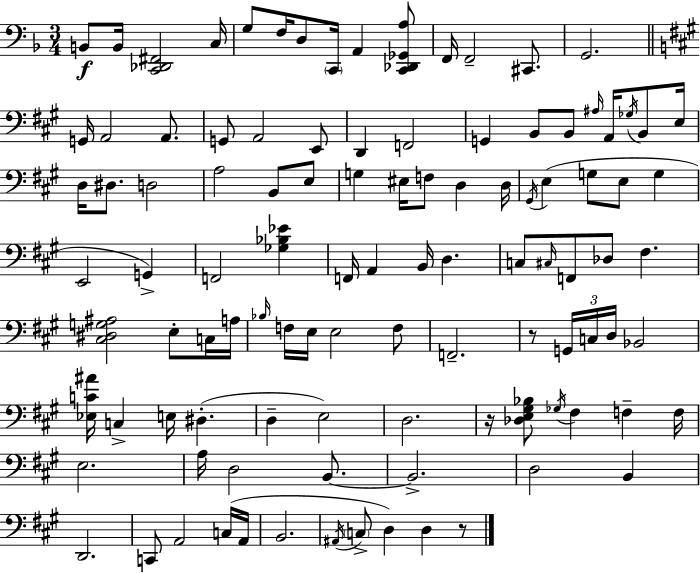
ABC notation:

X:1
T:
M:3/4
L:1/8
K:Dm clef=bass
!f!=B,, =B,,/2 [C,,_D,,^F,,]4 C,/2 | G, F,/2 D, C,,/2 A,,2 [C,,_D,,_G,,A,] | F,,/2 !tenuto!F,,4 ^C,,3/2 | G,,6 ||
K:A clef=bass
=G,,/2 A,,4 A,,3/2 | =G,, A,,4 E,, | D,,2 =F,,4 | =G,,2 B,, B,, {^A,/2} =A,,/2 {/_G,/2} B,, E,/2 |
D,/2 ^D,3/2 =D,4 | A,4 B,, E, | =G,2 ^E,/2 =F, D,2 D,/2 | {/G,,/2} (E,2 =G, E, =G,2 |
E,,4 !accent!=G,,2) | =F,,4 [_G,_B,_E]2 | =F,,/2 A,,2 B,,/2 D,3 | =C, {^C,/2} =F,, _D, ^F,3 |
[C,^D,=G,^A,]4 .E, =C,/2 =A,/2 | {_B,/2} =F,/2 E,/2 E,4 =F, | !tenuto!=F,,6 | z (3=G,,/2 =C,/2 D,/2 _B,,4 |
[_E,=C^A]/2 !accent!=C,2 =E,/2 (.^D,3 | !tenuto!D,2 E,4) | D,6 | z/2 [_D,E,G,_B,] {/_G,/2} F,2 !tenuto!=F,2 =F,/2 |
E,6 | A,/2 D,4 B,,3/2- | !accent!B,,6 | D,4 B,,2 |
D,,6 | =C,, A,,4 (=C,/2 A,,/2 | B,,6 | {/^A,,/2} !accent!=C, D,2) D,2 z |]